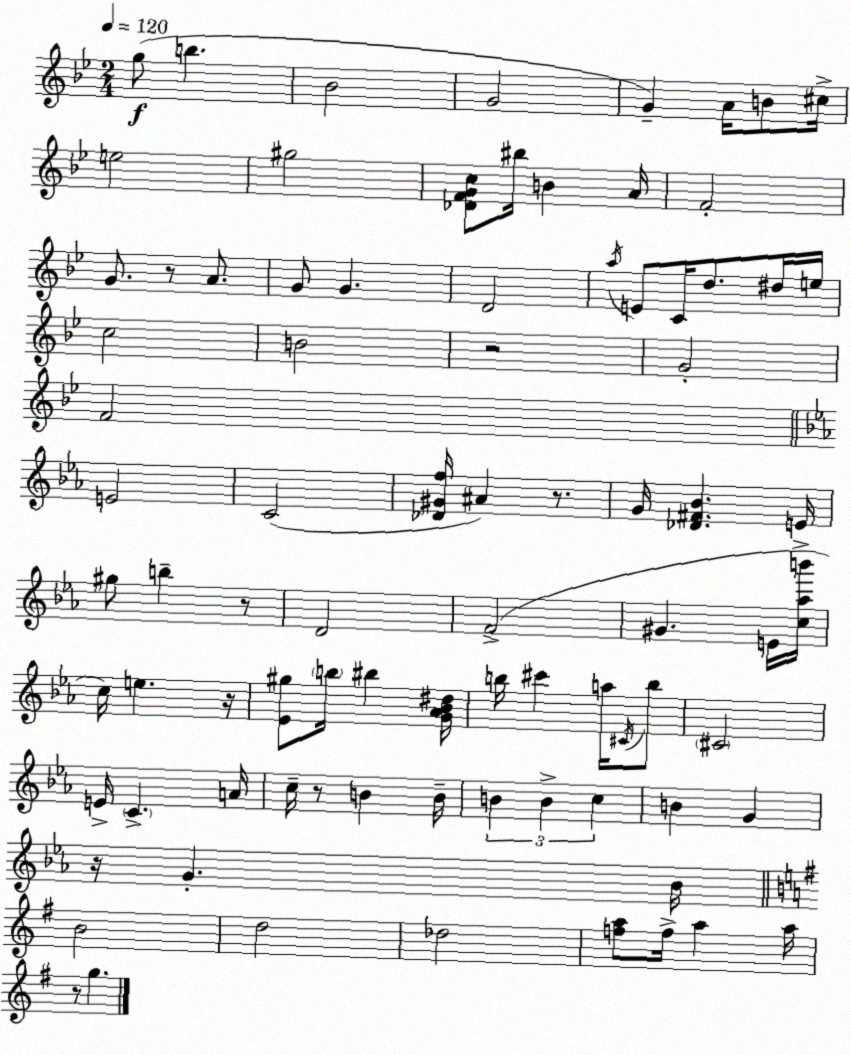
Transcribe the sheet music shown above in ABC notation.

X:1
T:
M:2/4
L:1/8
Q:1/4=120
K:Bb
(!f!g =b3 | B4 | G4 | !tenuto!G2) A/2 =B !accent!^c/2 |
=e4 | ^g4 | [_DFGc] ^b/2 =B2 A/2 | .F4 |
G3/2 z A3/2 | G G3 | D4 | {/a/2} =E C/2 d3/2 ^d/2 =e/2 |
c4 | =B4 | z4 | .G4 |
F4 ||
K:Eb
=E4 | (C4 | [_D^Gf]/2 ^A2) z3/2 | G/2 [_D^FB]3 !accent!=E/2 |
^g !tenuto!=b2 z | D4 | (!accent!F4 | ^G3 =E/2 [ca=b']/2 |
c/2) =e3 z/2 | [E^g] =b/2 ^b2 [=GA_B^d]/2 | =b/2 ^c'2 =a/2 {/^C/2} =b | ^C4 |
!accent!=E/2 !accent!C3 =A/2 | !tenuto!c/2 z =B2 !tenuto!=B/2 | (3=B2 !accent!=B2 c2 | =B2 G2 |
z/2 .G3 B/2 ||
K:Em
B4 | d4 | _d4 | [=fa] !accent!=f/2 a2 a/2 |
z g3 |]